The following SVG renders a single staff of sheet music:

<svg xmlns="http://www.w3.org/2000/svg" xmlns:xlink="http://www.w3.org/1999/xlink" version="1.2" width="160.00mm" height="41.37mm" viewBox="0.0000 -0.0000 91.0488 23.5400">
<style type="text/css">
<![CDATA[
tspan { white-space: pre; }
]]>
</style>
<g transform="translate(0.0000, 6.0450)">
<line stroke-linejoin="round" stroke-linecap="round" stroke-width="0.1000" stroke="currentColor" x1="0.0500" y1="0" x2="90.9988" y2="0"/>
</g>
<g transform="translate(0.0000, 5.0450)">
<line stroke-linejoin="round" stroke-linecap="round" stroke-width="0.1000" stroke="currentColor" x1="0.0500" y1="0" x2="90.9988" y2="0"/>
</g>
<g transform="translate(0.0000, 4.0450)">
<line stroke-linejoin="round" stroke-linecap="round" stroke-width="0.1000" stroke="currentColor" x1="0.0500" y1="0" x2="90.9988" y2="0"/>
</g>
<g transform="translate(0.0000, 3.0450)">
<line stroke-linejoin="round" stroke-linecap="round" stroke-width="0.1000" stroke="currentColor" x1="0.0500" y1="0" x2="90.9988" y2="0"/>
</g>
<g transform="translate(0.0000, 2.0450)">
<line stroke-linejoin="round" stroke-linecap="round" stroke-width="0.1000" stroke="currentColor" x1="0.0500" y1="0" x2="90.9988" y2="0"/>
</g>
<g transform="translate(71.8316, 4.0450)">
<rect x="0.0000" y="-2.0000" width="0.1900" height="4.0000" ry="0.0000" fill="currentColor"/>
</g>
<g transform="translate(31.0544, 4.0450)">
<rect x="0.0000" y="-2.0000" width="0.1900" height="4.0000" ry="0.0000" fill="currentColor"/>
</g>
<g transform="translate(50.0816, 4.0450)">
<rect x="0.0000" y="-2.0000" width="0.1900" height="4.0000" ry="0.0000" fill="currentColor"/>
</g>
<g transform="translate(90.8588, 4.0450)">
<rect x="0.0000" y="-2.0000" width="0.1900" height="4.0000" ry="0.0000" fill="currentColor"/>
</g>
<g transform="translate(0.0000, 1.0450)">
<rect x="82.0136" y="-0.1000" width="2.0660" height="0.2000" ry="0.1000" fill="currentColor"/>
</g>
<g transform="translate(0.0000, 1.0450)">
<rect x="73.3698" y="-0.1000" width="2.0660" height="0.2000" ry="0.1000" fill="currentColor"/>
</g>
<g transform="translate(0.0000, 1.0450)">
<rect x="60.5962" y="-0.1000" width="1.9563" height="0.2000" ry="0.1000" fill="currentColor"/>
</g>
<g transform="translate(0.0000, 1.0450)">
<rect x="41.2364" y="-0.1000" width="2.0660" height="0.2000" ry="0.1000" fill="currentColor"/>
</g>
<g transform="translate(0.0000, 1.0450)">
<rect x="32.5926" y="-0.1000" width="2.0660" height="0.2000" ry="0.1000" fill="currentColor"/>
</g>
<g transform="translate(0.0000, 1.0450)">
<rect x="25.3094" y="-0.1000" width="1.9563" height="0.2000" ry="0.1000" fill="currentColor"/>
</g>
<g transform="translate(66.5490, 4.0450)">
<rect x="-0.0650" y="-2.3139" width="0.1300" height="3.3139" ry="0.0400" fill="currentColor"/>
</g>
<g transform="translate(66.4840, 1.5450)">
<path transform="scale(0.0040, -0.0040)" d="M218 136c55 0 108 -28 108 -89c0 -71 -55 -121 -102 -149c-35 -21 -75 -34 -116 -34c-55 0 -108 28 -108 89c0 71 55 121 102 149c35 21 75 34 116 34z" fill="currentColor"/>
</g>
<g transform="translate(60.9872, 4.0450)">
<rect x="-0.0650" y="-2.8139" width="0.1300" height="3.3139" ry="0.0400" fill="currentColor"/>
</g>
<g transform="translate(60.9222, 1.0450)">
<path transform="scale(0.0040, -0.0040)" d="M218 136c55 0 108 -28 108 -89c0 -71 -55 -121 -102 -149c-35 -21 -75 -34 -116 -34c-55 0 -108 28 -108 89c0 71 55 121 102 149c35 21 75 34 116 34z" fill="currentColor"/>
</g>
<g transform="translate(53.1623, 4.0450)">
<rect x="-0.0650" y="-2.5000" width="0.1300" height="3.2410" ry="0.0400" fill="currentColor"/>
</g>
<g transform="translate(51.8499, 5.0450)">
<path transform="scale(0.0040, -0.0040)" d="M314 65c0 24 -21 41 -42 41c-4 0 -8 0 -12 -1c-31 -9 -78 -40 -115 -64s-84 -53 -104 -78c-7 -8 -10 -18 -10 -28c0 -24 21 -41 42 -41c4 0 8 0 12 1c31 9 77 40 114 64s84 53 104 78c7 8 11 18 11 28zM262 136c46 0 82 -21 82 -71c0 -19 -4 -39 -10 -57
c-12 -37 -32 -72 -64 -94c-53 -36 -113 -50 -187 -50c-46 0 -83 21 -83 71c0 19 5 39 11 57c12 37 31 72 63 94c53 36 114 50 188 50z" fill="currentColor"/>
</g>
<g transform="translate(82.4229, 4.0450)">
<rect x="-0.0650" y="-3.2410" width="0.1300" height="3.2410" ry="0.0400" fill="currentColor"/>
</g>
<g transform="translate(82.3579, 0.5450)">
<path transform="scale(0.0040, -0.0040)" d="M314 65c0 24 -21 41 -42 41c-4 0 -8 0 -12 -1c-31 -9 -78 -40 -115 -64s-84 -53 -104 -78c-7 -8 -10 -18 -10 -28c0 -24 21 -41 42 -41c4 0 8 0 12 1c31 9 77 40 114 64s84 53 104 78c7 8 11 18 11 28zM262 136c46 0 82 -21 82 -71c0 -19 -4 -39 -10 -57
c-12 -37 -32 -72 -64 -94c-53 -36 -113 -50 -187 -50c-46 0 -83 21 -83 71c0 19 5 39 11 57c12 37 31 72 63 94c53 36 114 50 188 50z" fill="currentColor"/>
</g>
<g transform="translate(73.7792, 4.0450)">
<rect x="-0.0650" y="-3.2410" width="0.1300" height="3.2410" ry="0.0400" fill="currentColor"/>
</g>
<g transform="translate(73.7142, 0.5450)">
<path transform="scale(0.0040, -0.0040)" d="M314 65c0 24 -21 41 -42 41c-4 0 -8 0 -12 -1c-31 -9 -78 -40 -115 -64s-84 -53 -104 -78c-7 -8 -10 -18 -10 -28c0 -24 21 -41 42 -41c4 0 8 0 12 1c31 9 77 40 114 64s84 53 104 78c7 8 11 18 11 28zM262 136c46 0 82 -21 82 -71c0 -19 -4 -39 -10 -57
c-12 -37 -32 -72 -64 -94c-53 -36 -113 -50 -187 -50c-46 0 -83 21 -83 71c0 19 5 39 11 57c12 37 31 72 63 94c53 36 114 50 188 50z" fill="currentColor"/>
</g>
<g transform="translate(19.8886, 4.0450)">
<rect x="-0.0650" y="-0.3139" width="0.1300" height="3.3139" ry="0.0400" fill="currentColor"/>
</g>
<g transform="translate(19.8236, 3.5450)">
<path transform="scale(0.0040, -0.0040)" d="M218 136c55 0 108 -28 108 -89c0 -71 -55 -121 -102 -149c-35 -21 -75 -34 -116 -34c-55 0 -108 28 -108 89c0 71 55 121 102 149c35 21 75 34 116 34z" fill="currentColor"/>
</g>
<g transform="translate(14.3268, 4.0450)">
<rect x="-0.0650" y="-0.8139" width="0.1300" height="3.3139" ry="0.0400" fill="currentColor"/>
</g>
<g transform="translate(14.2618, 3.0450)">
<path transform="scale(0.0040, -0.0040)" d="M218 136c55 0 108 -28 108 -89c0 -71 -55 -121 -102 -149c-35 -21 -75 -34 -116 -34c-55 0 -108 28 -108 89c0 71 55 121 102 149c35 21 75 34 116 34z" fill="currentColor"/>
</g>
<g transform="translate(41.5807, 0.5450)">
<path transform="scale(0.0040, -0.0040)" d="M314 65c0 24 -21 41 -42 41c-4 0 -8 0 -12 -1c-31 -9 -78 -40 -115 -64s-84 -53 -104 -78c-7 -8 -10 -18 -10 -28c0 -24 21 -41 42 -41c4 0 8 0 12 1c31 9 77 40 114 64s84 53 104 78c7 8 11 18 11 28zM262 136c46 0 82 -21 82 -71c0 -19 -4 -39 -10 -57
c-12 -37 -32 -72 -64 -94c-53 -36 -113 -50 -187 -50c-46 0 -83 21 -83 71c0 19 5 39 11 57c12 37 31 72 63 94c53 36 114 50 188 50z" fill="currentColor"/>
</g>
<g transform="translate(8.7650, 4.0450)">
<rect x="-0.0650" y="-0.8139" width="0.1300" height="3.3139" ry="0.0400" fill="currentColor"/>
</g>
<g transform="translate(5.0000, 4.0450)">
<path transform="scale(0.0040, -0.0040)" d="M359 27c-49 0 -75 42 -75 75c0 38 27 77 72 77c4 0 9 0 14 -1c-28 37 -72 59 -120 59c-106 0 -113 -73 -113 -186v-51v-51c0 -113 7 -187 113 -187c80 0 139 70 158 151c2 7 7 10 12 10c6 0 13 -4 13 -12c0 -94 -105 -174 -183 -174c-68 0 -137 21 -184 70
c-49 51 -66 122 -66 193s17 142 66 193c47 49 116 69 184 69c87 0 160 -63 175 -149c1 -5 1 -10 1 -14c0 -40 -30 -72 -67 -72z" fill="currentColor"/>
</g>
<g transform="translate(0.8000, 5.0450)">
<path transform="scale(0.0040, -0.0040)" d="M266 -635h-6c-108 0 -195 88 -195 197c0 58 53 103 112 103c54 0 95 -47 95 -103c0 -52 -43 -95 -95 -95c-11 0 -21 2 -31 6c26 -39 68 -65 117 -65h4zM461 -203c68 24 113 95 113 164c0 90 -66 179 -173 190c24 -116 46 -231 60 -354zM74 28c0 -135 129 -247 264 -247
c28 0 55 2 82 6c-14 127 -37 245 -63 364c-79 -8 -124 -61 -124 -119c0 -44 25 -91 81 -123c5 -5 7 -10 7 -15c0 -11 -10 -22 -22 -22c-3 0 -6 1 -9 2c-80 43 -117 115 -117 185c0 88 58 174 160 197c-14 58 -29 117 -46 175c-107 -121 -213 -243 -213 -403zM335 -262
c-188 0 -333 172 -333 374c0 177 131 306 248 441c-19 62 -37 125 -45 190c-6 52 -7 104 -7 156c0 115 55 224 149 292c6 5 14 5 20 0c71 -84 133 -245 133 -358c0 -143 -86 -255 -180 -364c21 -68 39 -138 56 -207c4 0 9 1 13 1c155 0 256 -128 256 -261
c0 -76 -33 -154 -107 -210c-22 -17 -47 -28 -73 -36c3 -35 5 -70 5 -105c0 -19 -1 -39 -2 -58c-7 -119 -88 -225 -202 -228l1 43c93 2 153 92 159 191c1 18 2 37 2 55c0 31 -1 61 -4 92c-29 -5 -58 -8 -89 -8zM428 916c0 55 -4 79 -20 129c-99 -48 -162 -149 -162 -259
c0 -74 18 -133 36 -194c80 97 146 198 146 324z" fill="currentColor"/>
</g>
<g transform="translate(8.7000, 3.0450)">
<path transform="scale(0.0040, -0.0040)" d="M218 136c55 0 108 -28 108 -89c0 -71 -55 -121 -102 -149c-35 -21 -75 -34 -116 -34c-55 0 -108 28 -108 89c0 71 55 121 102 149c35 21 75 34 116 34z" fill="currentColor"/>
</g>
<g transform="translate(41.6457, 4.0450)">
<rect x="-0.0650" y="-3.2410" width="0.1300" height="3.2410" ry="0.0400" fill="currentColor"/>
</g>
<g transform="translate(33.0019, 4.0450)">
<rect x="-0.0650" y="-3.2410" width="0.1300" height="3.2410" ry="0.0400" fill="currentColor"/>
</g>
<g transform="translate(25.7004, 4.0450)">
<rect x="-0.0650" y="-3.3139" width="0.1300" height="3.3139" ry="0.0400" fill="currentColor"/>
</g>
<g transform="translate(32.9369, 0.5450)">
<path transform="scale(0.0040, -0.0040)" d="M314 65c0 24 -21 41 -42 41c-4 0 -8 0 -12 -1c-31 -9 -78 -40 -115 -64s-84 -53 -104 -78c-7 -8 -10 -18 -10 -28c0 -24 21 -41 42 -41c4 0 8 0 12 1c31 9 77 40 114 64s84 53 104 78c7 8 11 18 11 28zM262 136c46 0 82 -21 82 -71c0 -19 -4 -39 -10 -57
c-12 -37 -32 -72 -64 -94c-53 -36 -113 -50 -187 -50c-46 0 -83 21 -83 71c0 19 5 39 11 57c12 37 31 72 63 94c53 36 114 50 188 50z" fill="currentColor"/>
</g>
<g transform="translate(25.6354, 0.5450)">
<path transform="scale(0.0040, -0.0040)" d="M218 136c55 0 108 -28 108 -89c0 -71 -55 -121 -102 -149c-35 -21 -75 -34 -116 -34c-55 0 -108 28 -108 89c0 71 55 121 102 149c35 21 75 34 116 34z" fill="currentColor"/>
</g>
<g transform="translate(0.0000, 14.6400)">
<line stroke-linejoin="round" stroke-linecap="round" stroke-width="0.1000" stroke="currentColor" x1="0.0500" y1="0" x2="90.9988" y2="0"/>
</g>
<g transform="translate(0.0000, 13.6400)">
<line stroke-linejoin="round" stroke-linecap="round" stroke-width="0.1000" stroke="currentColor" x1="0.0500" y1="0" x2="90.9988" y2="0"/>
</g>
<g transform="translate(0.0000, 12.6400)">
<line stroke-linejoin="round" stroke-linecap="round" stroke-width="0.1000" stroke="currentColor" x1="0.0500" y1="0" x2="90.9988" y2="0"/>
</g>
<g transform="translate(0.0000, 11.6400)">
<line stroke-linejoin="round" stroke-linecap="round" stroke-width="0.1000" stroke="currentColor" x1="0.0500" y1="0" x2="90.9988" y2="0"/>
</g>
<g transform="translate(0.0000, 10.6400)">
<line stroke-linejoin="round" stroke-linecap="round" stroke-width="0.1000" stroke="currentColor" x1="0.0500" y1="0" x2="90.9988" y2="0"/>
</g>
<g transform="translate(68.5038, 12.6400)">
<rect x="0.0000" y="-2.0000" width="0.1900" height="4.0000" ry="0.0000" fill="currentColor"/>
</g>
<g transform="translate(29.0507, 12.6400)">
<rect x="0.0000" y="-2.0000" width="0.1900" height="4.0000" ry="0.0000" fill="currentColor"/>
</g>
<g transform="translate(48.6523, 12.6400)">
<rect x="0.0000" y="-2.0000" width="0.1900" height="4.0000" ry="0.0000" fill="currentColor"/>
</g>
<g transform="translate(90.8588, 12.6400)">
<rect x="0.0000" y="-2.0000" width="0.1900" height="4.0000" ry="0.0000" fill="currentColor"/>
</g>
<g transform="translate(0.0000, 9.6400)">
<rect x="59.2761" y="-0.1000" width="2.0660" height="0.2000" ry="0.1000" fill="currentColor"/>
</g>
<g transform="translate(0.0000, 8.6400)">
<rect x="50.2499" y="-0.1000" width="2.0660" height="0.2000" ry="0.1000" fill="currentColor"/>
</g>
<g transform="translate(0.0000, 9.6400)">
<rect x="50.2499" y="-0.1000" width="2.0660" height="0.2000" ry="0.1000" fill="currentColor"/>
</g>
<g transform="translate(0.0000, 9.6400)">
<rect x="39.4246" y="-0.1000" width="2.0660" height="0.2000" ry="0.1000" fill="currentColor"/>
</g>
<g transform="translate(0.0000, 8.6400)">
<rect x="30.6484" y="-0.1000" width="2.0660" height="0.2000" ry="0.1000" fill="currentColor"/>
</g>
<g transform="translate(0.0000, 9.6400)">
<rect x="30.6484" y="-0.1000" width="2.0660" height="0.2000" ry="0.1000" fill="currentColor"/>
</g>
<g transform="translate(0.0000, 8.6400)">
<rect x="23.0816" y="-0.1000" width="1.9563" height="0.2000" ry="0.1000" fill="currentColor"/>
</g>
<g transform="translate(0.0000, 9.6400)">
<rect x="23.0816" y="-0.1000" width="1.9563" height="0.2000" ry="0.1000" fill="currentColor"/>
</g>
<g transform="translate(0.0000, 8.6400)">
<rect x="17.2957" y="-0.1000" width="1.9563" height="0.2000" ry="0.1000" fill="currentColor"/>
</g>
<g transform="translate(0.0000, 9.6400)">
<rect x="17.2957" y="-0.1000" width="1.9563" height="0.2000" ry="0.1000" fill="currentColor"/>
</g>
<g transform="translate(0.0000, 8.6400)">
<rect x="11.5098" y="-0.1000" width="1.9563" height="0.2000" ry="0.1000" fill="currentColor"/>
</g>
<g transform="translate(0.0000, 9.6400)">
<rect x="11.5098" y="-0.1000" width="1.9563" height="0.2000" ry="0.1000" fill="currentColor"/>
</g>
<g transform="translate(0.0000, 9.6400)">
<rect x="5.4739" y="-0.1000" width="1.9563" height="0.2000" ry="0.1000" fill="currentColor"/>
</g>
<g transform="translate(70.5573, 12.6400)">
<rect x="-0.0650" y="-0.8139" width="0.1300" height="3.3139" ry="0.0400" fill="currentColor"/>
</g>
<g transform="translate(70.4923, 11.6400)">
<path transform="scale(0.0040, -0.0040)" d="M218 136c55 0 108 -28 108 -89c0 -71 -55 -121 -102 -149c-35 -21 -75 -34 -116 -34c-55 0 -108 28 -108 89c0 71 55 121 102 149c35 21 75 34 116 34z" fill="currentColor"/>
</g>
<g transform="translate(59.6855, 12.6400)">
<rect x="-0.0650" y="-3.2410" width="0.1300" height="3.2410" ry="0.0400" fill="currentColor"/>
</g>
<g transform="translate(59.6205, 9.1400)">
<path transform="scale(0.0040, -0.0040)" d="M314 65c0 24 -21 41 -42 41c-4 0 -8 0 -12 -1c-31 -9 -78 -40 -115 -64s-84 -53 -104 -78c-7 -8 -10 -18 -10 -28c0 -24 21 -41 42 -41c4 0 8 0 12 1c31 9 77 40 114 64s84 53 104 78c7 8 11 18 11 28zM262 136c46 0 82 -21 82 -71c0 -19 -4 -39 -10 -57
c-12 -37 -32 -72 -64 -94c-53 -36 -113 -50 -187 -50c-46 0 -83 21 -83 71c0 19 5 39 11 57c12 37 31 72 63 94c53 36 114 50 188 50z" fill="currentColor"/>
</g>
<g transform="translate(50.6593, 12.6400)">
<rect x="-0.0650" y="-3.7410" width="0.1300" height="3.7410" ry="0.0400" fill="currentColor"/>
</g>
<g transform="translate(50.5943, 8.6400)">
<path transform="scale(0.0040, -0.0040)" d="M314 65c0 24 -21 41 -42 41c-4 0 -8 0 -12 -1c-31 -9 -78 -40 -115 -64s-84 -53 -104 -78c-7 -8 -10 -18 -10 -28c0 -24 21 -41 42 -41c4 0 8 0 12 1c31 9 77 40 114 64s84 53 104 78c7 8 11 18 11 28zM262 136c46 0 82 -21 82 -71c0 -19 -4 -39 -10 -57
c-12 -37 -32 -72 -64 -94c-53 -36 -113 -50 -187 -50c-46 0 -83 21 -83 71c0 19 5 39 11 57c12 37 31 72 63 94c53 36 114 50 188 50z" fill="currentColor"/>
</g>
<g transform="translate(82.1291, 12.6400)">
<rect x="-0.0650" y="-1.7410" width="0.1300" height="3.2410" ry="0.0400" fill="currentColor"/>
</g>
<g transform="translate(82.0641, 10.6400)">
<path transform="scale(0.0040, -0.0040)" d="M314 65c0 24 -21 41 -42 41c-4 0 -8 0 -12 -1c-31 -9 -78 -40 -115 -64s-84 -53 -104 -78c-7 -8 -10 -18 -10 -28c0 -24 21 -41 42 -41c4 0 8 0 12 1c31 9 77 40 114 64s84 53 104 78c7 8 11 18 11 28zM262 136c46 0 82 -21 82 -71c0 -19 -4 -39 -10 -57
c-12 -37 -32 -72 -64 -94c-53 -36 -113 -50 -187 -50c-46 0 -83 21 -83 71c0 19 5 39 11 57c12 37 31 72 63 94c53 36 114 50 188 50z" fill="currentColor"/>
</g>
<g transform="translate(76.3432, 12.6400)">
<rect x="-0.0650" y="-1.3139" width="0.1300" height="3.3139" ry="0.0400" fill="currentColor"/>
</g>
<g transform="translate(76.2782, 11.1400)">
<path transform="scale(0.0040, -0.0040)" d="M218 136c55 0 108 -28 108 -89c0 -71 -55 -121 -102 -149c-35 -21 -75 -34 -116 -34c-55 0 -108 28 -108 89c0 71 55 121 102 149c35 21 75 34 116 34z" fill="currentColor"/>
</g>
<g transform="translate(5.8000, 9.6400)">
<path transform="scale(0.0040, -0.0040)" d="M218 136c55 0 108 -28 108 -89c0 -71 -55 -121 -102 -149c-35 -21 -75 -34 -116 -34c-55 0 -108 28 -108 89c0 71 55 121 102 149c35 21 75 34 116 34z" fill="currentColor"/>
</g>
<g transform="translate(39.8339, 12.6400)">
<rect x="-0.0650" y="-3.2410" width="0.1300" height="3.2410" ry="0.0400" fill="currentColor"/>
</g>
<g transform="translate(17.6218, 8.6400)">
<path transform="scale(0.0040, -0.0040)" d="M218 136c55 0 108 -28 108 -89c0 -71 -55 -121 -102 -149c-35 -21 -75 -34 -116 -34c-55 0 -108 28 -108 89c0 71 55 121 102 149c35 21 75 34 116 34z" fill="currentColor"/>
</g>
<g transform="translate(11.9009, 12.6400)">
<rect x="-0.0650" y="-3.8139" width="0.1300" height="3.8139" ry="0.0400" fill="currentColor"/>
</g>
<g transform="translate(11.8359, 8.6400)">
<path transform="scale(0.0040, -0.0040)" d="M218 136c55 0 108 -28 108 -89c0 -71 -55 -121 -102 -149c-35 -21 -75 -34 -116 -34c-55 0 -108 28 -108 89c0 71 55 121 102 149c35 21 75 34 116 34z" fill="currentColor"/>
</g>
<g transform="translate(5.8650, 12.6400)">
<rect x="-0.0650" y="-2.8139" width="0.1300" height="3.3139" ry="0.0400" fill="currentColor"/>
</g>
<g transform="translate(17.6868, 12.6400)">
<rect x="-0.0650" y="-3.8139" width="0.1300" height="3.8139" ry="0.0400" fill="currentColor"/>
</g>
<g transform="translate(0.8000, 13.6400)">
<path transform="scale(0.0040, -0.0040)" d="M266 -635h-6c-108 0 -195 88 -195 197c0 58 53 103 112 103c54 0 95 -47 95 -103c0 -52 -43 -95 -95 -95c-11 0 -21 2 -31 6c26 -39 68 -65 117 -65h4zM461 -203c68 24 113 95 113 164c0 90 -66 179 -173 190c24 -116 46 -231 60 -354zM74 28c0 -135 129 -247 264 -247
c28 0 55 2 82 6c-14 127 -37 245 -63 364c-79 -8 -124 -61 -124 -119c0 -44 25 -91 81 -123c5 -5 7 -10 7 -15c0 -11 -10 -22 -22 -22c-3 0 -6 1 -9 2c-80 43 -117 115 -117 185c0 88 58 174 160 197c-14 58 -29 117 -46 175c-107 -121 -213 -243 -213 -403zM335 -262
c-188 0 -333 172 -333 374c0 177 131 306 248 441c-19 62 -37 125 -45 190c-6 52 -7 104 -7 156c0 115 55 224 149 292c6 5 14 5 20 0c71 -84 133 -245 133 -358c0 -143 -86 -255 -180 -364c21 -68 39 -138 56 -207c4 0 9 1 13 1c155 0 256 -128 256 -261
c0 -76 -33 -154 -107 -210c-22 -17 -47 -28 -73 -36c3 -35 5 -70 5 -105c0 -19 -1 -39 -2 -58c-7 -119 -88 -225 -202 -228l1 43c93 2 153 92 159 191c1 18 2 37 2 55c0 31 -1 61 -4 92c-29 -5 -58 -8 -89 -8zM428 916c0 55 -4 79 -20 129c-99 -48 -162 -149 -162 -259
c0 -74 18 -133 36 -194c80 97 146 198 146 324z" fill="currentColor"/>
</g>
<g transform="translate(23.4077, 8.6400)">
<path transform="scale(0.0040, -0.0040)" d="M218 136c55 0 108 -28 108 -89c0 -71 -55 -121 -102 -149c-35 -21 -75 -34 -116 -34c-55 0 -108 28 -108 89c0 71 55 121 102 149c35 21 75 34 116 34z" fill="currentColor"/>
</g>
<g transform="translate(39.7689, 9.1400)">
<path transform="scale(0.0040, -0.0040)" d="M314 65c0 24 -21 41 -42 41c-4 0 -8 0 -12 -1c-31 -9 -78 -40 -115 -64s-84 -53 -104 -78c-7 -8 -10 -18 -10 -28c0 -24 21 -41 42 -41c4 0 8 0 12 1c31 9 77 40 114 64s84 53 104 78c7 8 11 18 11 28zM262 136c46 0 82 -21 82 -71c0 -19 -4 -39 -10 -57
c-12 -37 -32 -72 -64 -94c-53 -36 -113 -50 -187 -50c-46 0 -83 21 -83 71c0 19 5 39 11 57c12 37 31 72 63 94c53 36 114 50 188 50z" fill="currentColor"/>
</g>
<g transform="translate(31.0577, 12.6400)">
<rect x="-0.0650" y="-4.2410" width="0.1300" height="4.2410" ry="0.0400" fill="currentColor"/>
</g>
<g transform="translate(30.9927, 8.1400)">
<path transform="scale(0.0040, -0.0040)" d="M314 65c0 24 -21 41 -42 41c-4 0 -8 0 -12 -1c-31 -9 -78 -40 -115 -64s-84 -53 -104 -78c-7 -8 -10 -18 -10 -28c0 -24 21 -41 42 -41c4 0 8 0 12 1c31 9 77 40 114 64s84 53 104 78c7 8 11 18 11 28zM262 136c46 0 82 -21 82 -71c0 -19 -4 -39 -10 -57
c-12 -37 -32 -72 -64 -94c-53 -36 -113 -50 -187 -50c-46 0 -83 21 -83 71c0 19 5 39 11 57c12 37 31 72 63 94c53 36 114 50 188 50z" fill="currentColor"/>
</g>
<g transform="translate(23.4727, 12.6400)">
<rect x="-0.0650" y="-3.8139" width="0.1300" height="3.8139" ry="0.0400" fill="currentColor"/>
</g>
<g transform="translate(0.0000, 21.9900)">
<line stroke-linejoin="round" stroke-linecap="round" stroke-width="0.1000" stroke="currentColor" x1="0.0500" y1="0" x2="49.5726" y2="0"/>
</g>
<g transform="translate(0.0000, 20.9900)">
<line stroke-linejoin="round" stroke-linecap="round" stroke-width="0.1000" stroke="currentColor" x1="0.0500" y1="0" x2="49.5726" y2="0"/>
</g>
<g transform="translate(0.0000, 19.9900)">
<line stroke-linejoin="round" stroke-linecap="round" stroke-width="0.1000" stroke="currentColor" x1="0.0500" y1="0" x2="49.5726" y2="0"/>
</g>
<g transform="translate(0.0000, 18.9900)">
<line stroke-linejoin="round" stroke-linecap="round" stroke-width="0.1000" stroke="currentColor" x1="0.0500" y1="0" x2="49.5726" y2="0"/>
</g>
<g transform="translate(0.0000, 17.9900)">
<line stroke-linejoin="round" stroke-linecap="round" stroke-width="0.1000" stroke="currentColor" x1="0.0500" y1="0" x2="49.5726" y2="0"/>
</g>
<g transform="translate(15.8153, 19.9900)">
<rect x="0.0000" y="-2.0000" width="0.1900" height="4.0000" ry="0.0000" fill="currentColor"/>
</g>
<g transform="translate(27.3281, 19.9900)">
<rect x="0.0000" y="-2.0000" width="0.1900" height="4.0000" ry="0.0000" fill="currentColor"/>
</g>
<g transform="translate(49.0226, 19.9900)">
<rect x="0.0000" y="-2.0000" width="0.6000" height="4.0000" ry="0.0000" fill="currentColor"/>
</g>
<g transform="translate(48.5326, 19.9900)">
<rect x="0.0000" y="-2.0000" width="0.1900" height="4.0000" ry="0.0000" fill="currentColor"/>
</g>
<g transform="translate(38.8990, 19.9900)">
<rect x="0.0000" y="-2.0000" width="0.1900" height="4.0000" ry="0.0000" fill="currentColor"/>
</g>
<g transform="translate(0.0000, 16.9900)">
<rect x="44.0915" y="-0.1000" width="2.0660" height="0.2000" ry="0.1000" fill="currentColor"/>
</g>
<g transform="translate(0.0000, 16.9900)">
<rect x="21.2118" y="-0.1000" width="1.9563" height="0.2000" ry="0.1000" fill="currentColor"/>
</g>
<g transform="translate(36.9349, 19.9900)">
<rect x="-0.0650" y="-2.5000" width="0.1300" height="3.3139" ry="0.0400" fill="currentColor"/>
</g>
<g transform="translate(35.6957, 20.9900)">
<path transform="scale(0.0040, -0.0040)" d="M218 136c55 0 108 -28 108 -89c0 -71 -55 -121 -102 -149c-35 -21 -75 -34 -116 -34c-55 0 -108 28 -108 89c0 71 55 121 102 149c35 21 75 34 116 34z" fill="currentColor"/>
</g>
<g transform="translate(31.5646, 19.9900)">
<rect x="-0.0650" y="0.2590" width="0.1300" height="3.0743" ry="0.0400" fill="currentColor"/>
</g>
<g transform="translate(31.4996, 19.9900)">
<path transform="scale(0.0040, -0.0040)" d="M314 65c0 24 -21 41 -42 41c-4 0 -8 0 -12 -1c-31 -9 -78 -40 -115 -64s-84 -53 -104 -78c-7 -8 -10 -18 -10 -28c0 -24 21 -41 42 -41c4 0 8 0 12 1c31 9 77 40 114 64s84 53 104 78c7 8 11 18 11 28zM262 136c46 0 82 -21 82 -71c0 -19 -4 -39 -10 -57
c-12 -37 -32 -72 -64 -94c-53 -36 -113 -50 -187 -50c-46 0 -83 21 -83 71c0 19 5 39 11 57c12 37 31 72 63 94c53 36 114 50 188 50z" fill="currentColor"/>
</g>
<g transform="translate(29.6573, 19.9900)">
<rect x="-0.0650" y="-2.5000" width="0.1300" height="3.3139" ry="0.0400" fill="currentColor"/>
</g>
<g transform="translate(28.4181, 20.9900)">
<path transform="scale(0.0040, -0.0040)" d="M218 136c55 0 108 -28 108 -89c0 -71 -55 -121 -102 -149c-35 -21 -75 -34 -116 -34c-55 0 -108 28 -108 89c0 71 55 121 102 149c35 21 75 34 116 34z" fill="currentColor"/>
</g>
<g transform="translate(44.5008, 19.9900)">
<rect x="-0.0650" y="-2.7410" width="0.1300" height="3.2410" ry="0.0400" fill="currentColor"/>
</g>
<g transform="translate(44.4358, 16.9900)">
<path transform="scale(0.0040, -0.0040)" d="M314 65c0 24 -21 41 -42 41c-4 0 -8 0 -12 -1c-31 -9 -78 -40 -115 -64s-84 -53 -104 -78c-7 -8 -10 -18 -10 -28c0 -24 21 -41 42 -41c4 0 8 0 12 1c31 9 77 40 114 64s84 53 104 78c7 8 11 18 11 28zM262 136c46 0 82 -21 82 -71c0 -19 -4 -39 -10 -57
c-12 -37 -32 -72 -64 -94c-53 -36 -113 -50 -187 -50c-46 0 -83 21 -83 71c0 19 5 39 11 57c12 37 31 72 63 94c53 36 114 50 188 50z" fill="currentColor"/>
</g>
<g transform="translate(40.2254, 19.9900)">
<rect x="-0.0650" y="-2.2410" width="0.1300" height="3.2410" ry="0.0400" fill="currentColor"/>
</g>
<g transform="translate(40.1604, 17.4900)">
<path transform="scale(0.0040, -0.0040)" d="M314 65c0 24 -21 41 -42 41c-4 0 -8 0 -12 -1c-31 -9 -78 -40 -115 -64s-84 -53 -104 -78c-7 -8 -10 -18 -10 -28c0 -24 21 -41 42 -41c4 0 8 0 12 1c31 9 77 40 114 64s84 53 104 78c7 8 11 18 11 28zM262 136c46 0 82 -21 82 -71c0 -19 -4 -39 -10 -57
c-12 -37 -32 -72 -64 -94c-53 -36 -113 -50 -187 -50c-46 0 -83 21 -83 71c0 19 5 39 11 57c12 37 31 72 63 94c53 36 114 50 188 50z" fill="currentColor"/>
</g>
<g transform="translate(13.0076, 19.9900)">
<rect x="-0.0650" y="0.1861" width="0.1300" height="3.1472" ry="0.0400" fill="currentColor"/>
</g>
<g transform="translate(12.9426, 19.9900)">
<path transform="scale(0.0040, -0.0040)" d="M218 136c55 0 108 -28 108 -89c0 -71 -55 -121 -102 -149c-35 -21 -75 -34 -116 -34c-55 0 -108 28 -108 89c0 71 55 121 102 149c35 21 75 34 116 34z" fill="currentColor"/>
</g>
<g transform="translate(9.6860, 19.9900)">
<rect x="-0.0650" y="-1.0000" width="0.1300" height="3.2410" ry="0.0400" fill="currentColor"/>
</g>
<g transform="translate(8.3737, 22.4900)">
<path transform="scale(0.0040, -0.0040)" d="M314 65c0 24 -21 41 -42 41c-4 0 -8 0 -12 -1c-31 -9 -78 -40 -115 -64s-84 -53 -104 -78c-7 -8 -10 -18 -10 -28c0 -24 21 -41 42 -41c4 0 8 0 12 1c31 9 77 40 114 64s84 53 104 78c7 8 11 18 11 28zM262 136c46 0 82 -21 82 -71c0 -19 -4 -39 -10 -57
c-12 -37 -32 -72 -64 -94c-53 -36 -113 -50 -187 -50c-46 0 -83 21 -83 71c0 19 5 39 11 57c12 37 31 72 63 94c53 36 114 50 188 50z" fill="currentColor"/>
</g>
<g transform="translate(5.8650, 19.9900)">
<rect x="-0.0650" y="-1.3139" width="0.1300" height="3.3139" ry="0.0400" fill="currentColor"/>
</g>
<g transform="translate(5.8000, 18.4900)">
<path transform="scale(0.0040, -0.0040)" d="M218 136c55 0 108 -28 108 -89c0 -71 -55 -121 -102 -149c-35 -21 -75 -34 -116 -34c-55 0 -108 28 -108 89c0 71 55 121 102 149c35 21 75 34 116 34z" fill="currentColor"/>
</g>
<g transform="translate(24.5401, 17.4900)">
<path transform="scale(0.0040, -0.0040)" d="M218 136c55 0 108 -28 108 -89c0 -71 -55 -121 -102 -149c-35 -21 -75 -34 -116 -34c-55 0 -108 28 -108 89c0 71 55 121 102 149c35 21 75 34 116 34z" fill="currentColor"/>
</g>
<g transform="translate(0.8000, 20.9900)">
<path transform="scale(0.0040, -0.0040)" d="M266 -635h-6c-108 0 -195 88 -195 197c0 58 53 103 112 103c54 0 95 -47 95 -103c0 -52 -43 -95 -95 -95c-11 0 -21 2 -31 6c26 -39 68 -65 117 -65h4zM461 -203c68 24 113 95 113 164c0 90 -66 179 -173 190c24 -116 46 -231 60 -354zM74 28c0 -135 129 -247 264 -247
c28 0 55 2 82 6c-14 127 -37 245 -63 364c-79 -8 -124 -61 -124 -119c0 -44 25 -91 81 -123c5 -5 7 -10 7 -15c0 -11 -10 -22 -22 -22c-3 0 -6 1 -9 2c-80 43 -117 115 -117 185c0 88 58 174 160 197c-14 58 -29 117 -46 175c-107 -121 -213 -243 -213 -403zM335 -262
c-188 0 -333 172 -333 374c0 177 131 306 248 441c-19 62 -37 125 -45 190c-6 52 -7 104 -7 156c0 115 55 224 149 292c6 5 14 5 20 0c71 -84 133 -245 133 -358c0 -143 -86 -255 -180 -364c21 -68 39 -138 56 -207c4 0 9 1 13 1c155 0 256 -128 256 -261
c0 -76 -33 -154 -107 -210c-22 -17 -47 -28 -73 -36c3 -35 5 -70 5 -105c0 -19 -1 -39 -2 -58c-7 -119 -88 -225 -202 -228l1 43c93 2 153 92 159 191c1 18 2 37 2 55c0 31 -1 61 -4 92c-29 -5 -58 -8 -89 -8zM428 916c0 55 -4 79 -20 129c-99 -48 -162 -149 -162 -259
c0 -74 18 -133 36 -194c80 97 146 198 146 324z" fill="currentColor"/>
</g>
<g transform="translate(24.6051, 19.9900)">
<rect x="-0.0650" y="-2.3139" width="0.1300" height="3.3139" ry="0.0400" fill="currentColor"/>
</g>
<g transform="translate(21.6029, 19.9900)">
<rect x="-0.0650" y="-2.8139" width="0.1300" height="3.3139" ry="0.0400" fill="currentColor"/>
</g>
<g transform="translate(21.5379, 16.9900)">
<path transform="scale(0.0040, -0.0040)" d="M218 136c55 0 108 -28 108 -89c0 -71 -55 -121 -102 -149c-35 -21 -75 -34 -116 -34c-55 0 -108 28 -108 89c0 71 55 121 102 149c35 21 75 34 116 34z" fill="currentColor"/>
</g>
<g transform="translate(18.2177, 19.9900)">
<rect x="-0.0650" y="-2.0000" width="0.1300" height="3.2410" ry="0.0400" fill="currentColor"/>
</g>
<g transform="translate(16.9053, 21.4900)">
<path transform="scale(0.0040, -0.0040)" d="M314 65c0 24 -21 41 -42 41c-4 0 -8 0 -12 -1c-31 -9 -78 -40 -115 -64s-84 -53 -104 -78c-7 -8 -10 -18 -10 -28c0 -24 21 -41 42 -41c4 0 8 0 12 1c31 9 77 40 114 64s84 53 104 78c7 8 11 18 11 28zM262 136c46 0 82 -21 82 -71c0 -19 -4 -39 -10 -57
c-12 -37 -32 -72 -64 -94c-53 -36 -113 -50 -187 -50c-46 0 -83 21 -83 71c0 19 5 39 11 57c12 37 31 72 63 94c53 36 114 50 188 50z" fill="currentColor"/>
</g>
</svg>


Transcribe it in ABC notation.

X:1
T:
M:C
L:1/8
K:C
d2 d2 c2 b2 | b4 b4 | G4 a2 g2 | b4 b4 |
a2 c'2 c'2 c'2 | d'4 b4 | c'4 b4 | d2 e2 f4 |
e2 D4 B2 | F4 a2 g2 | G2 B4 G2 | g4 a4 |]